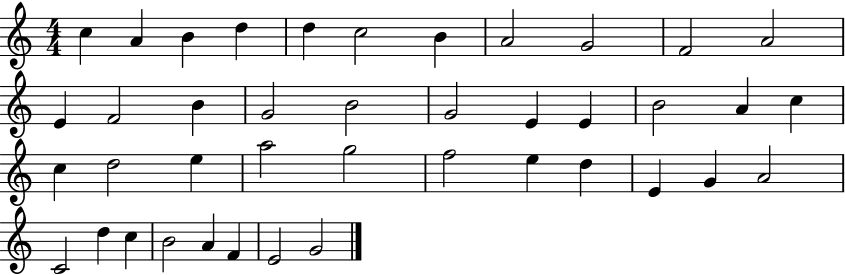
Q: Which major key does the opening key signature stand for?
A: C major